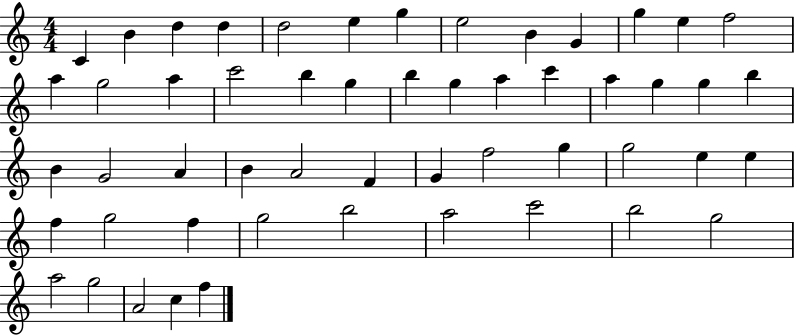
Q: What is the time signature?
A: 4/4